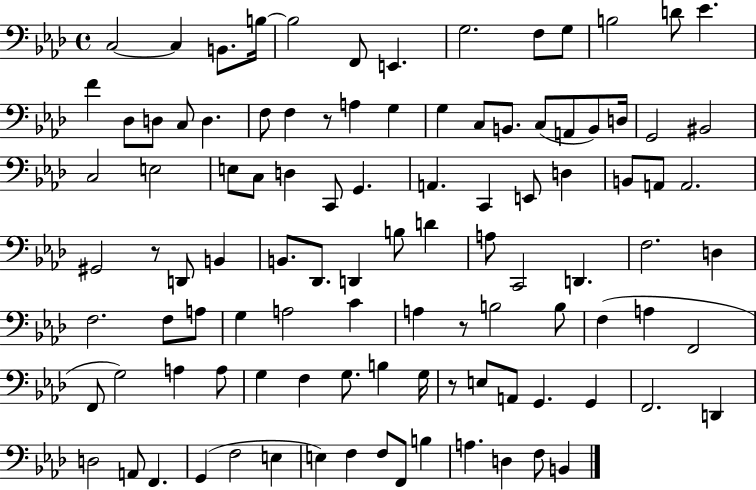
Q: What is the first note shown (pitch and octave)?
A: C3